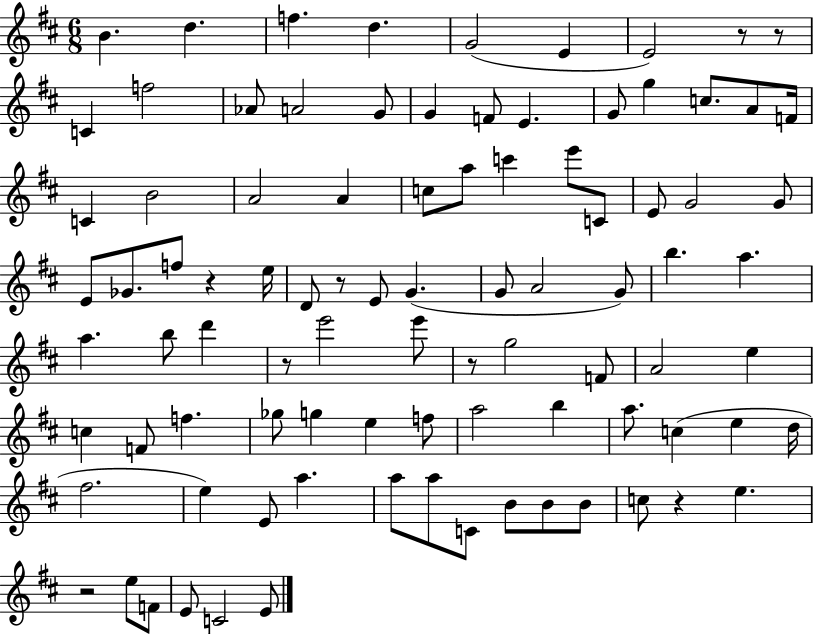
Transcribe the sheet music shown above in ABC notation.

X:1
T:
M:6/8
L:1/8
K:D
B3 d3 | =f3 d3 | (G4 E2 | E4) z z |
=C2 =f4 | _A =A4 G | G2 =F E3 | G g2 =c3/2 A =F/2 |
=C2 B4 | A4 A2 | =c a =c'2 e' =C | E G4 G |
E _G3/2 =f z2 e/2 | D z E (G3 | G A4 G) | b3 a3 |
a3 b d'2 | z e'4 e' | z g4 =F | A4 e2 |
=c2 =F =f3 | _g =g2 e2 =f | a4 b2 | a3/2 (=c2 e2 d/2 |
f6 | e2) E a3 | a a =C B B B | =c z2 e3 |
z4 e =F | E =C4 E |]